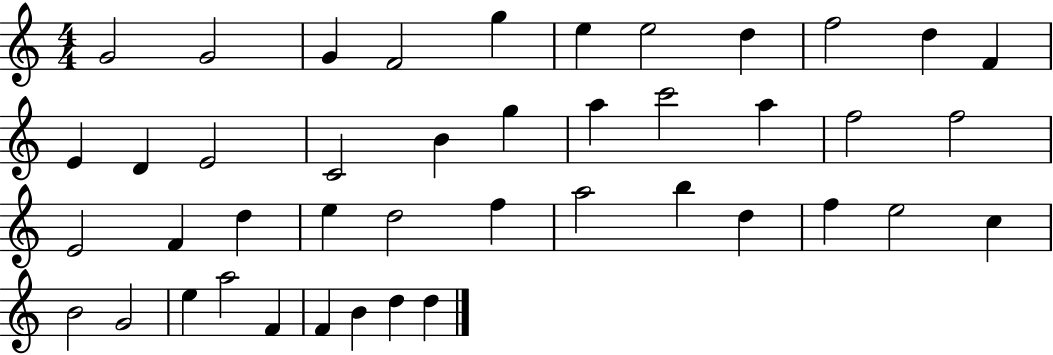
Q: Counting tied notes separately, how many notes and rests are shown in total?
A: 43